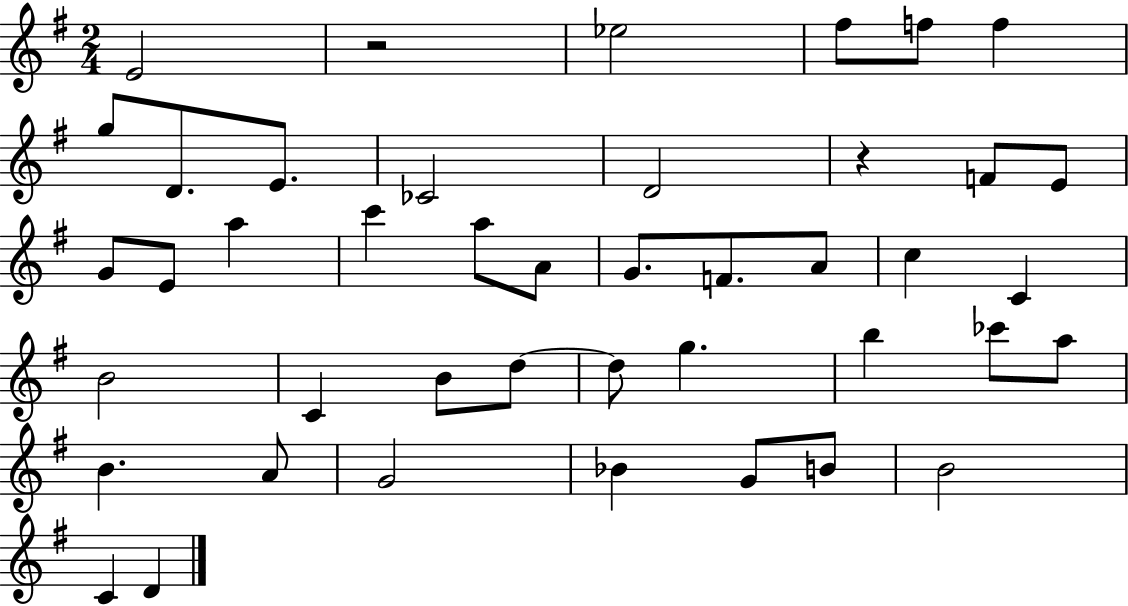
X:1
T:
M:2/4
L:1/8
K:G
E4 | z4 | _e4 | f =f =f2 |
g D3/2 E3/2 | _C4 | D4 | z2 =F E |
G E a2 | c'2 a A | G3/2 =F3/2 A | c2 C2 |
B4 | C2 B d- | d g3 | b2 _c' a |
B3 A | G4 | _B2 G =B | B4 |
C2 D2 |]